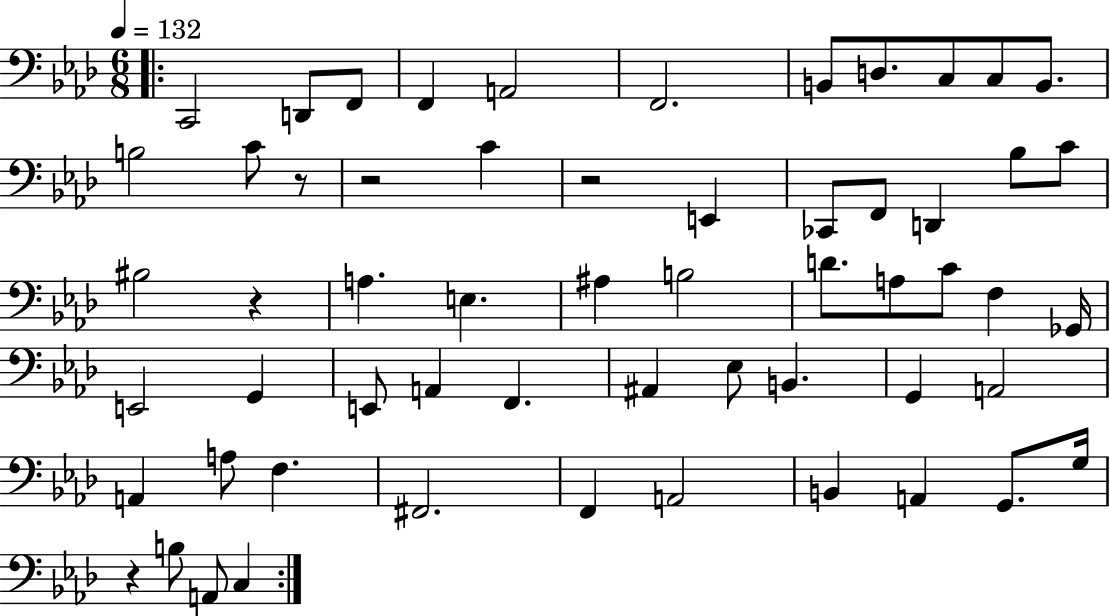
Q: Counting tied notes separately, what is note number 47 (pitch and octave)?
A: B2